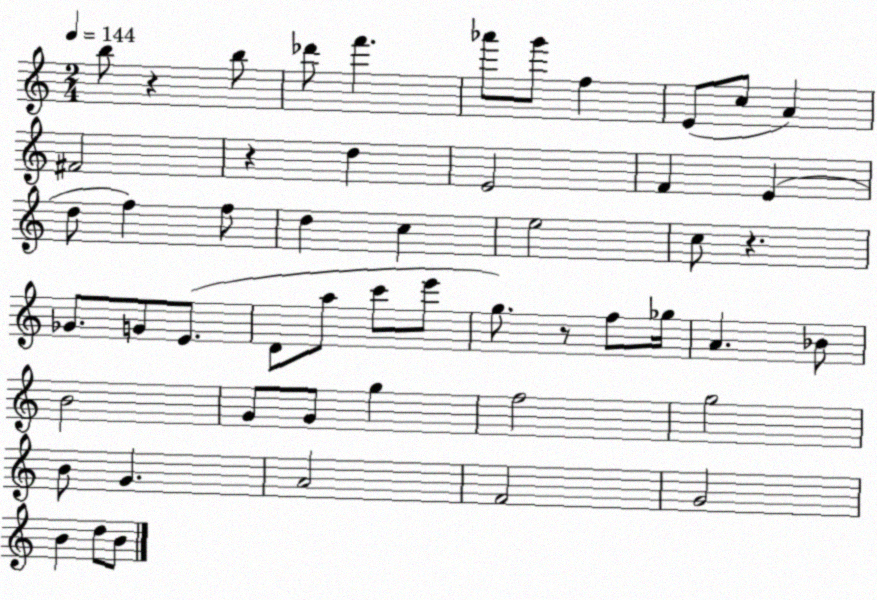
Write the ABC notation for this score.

X:1
T:
M:2/4
L:1/8
Q:1/4=144
K:C
b z2 b | _d' f'3 | _a' g' f2 | (E c A2) |
^F4 | z2 d2 | E4 | F2 (E2 |
d f2) f | d2 c2 | e4 | c z3 |
_G3/2 =G (E3/2 | D a c' e' | g3/2) z f _g/2 | A3 _B |
B4 | G G g2 | f4 | g4 |
B G3 | A4 | F4 | G4 |
B2 d B |]